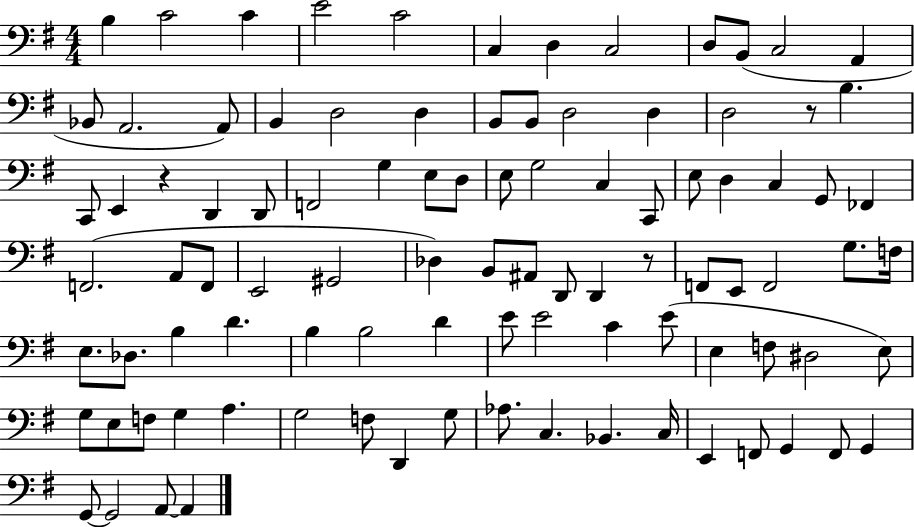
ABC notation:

X:1
T:
M:4/4
L:1/8
K:G clef=bass
B,2 C4 C2 | E4 C4 | C,2 D,2 C,4 | D, (B,, C,4 A,,2 |
_B,, A,,6 A,,) | B,,2 D,4 D,2 | B,, B,, D,4 D,2 | D,4 z B,3 |
C,, E,,2 z2 D,,2 D,, | =F,,4 G,2 E, D, | E, G,4 C,2 C,, | E, D,2 C,2 G,, _F,,2 |
(=F,,6 A,, =F,, | E,,4 ^G,,4 | _D,2) B,, ^A,, =D,, =D,,2 z | =F,, E,, =F,,4 G,3/2 =F,/2 |
E,3/2 _D,3/2 B,2 =D3 | B,2 B,4 D2 | E E4 C2 (E | E,2 =F, ^D,4 E,) |
G, E, =F, G,2 A,3 | G,4 =F, D,,2 G, | _A,3/2 C,3 _B,,3 C,/2 | E,,2 =F,, G,,2 =F,, G,,2 |
G,,- G,,4 A,,- A,,2 |]